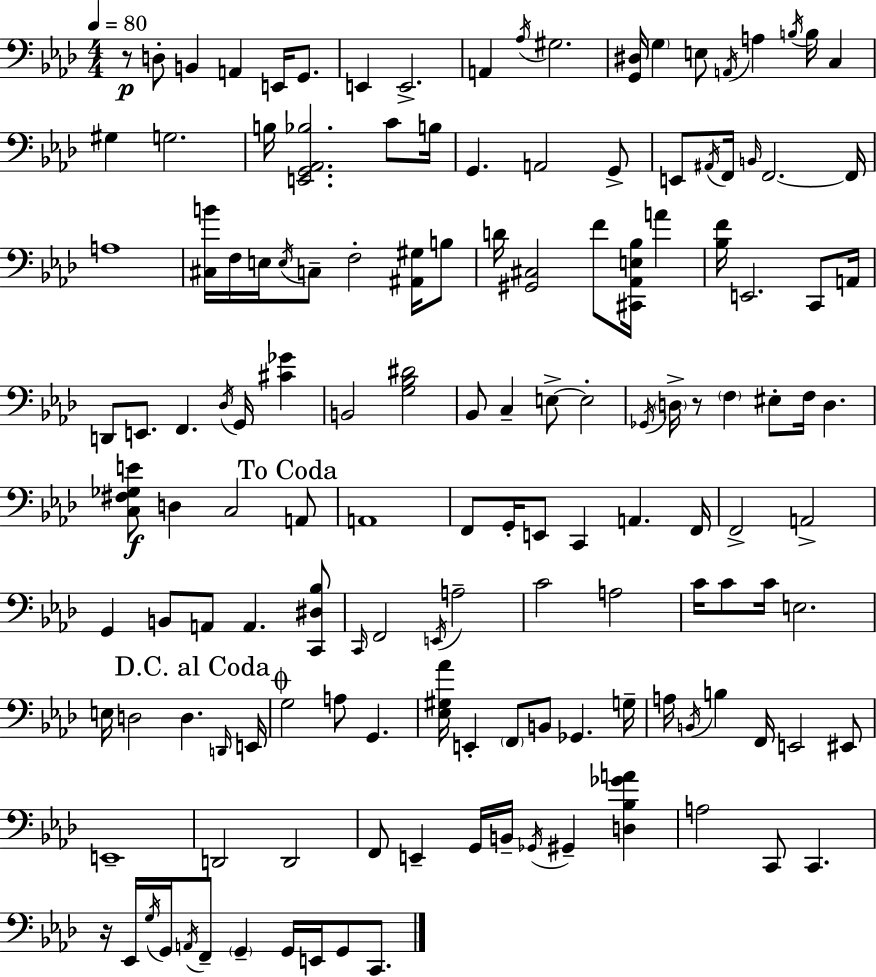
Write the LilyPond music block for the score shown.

{
  \clef bass
  \numericTimeSignature
  \time 4/4
  \key f \minor
  \tempo 4 = 80
  r8\p d8-. b,4 a,4 e,16 g,8. | e,4 e,2.-> | a,4 \acciaccatura { aes16 } gis2. | <g, dis>16 \parenthesize g4 e8 \acciaccatura { a,16 } a4 \acciaccatura { b16 } b16 c4 | \break gis4 g2. | b16 <e, g, aes, bes>2. c'8 b16 | g,4. a,2 g,8-> | e,8 \acciaccatura { ais,16 } f,16 \grace { b,16 } f,2.~ f,16 | \break a1 | <cis b'>16 f16 e16 \acciaccatura { e16 } c8-- f2-. <ais, gis>16 b8 | d'16 <gis, cis>2 f'8 <cis, aes, e bes>16 a'4 | <bes f'>16 e,2. c,8 a,16 | \break d,8 e,8. f,4. \acciaccatura { des16 } g,16 <cis' ges'>4 | b,2 <g bes dis'>2 | bes,8 c4-- e8->~ e2-. | \acciaccatura { ges,16 } \parenthesize d16-> r8 \parenthesize f4 eis8-. f16 d4. | \break <c fis ges e'>8\f d4 c2 a,8 | \once \override Score.RehearsalMark.break-visibility = #begin-of-line-invisible \once \override Score.RehearsalMark.self-alignment-X = #RIGHT \mark "To Coda" a,1 | f,8 g,16-. e,8 c,4 a,4. f,16 | f,2-> a,2-> | \break g,4 b,8 a,8 a,4. <c, dis bes>8 | \grace { c,16 } f,2 \acciaccatura { e,16 } a2-- | c'2 a2 | c'16 c'8 c'16 e2. | \break e16 d2 d4. \grace { d,16 } e,16 | \once \override Score.RehearsalMark.break-visibility = #begin-of-line-invisible \once \override Score.RehearsalMark.self-alignment-X = #RIGHT \mark "D.C. al Coda" <>^\markup { \musicglyph "scripts.coda" } g2 a8 g,4. | <ees gis aes'>16 e,4-. \parenthesize f,8 b,8 ges,4. g16-- | a16 \acciaccatura { b,16 } b4 f,16 e,2 eis,8 | \break e,1-- | d,2 d,2 | f,8 e,4-- g,16 b,16-- \acciaccatura { ges,16 } gis,4-- <d bes ges' a'>4 | a2 c,8 c,4. | \break r16 ees,16 \acciaccatura { g16 } g,16 \acciaccatura { a,16 } f,8-- \parenthesize g,4-- g,16 e,16 g,8 c,8. | \bar "|."
}